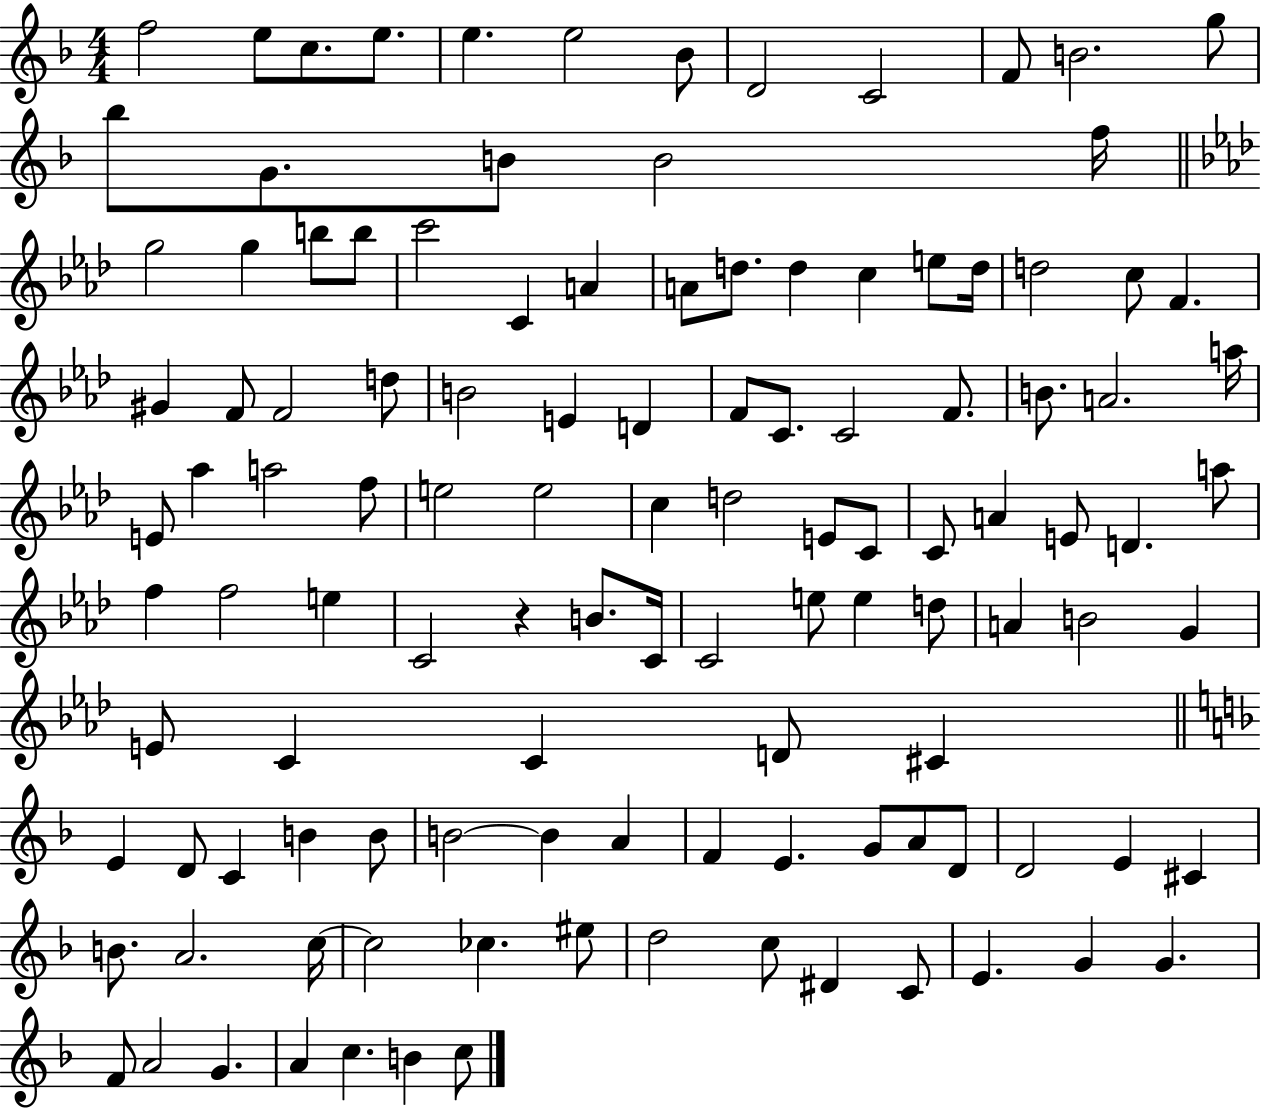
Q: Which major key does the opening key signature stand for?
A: F major